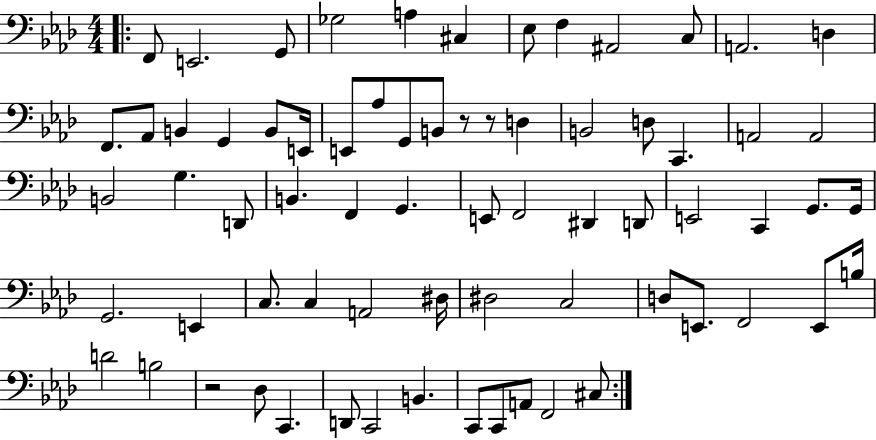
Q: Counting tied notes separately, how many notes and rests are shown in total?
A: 70